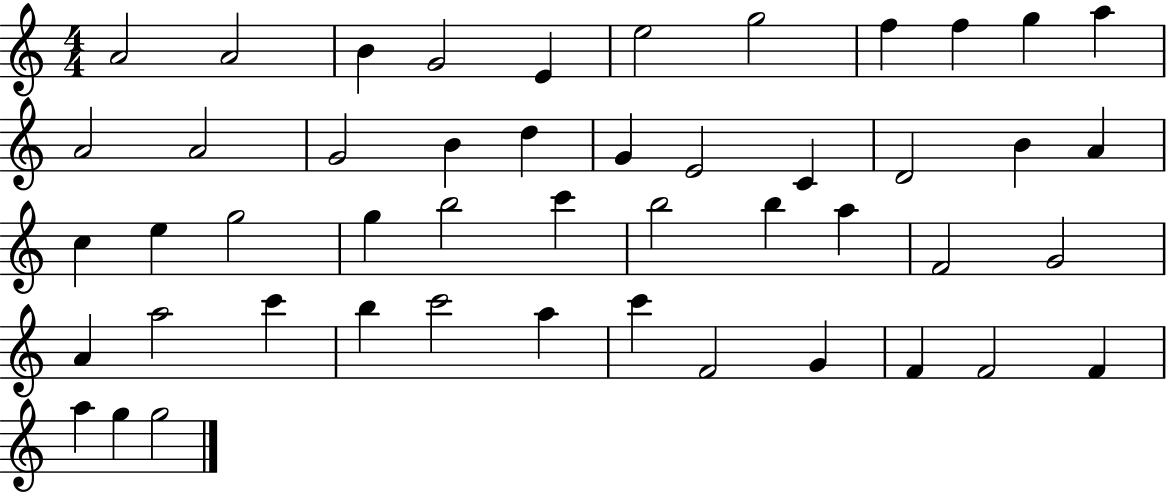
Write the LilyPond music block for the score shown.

{
  \clef treble
  \numericTimeSignature
  \time 4/4
  \key c \major
  a'2 a'2 | b'4 g'2 e'4 | e''2 g''2 | f''4 f''4 g''4 a''4 | \break a'2 a'2 | g'2 b'4 d''4 | g'4 e'2 c'4 | d'2 b'4 a'4 | \break c''4 e''4 g''2 | g''4 b''2 c'''4 | b''2 b''4 a''4 | f'2 g'2 | \break a'4 a''2 c'''4 | b''4 c'''2 a''4 | c'''4 f'2 g'4 | f'4 f'2 f'4 | \break a''4 g''4 g''2 | \bar "|."
}